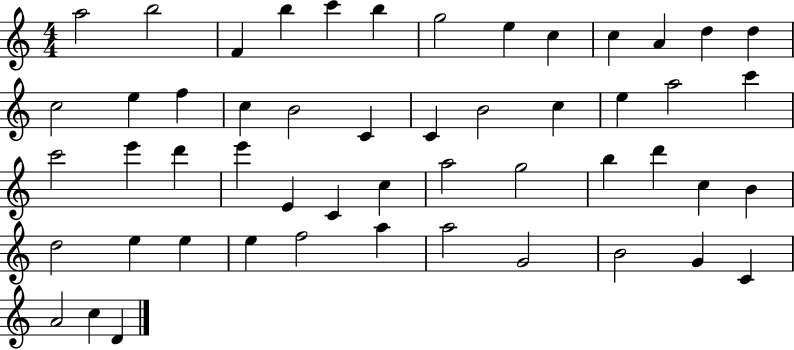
{
  \clef treble
  \numericTimeSignature
  \time 4/4
  \key c \major
  a''2 b''2 | f'4 b''4 c'''4 b''4 | g''2 e''4 c''4 | c''4 a'4 d''4 d''4 | \break c''2 e''4 f''4 | c''4 b'2 c'4 | c'4 b'2 c''4 | e''4 a''2 c'''4 | \break c'''2 e'''4 d'''4 | e'''4 e'4 c'4 c''4 | a''2 g''2 | b''4 d'''4 c''4 b'4 | \break d''2 e''4 e''4 | e''4 f''2 a''4 | a''2 g'2 | b'2 g'4 c'4 | \break a'2 c''4 d'4 | \bar "|."
}